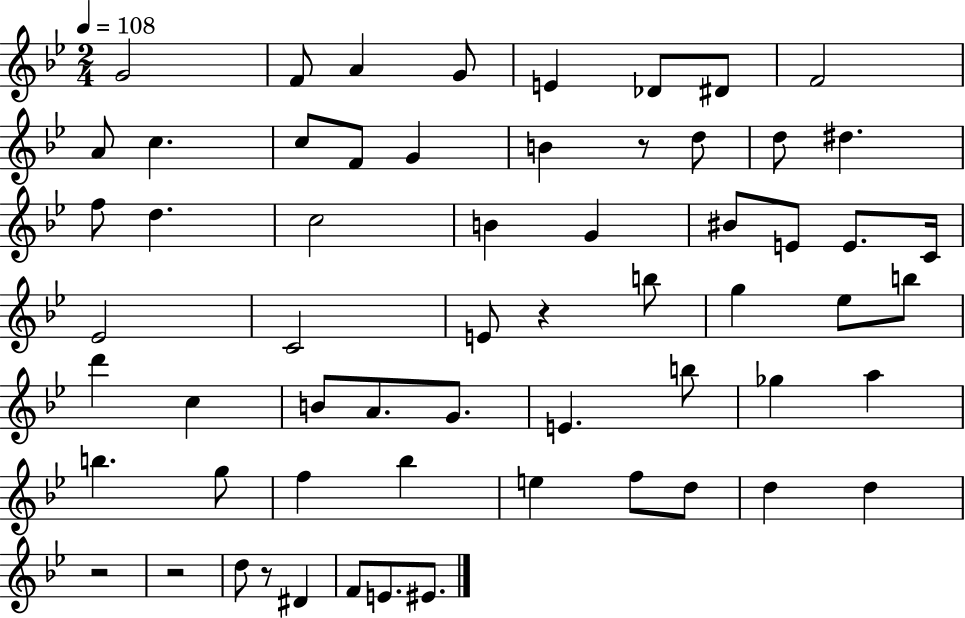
{
  \clef treble
  \numericTimeSignature
  \time 2/4
  \key bes \major
  \tempo 4 = 108
  g'2 | f'8 a'4 g'8 | e'4 des'8 dis'8 | f'2 | \break a'8 c''4. | c''8 f'8 g'4 | b'4 r8 d''8 | d''8 dis''4. | \break f''8 d''4. | c''2 | b'4 g'4 | bis'8 e'8 e'8. c'16 | \break ees'2 | c'2 | e'8 r4 b''8 | g''4 ees''8 b''8 | \break d'''4 c''4 | b'8 a'8. g'8. | e'4. b''8 | ges''4 a''4 | \break b''4. g''8 | f''4 bes''4 | e''4 f''8 d''8 | d''4 d''4 | \break r2 | r2 | d''8 r8 dis'4 | f'8 e'8. eis'8. | \break \bar "|."
}